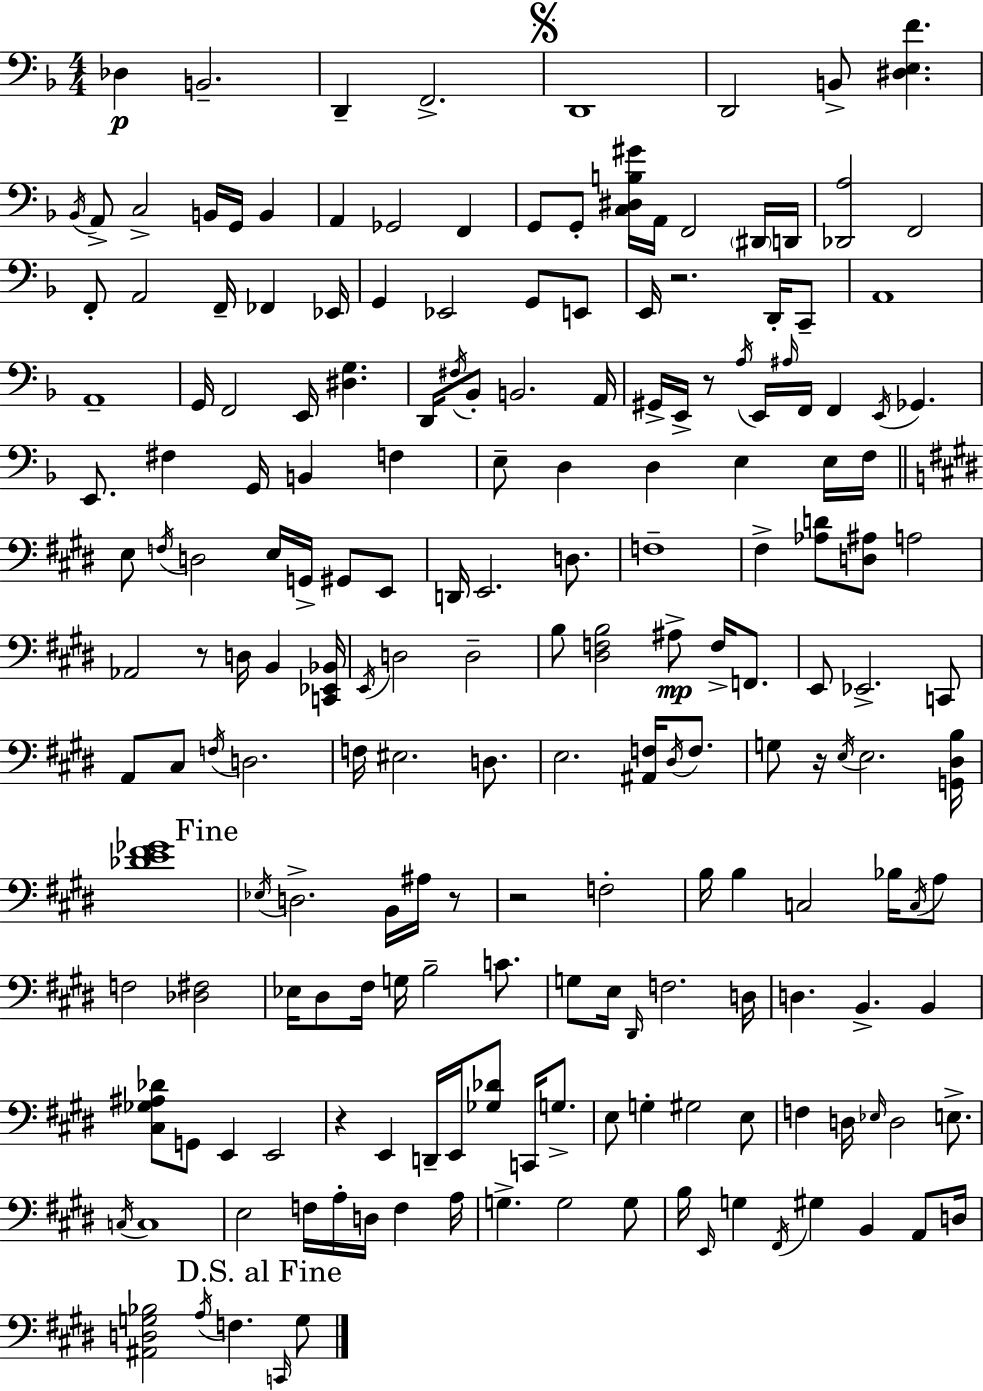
Db3/q B2/h. D2/q F2/h. D2/w D2/h B2/e [D#3,E3,F4]/q. {Bb2/s} A2/e C3/h B2/s G2/s B2/q A2/q Gb2/h F2/q G2/e G2/e [C3,D#3,B3,G#4]/s A2/s F2/h D#2/s D2/s [Db2,A3]/h F2/h F2/e A2/h F2/s Fb2/q Eb2/s G2/q Eb2/h G2/e E2/e E2/s R/h. D2/s C2/e A2/w A2/w G2/s F2/h E2/s [D#3,G3]/q. D2/s {F#3/s} Bb2/e B2/h. A2/s G#2/s E2/s R/e {A3/s} E2/s {A#3/s} F2/s F2/q {E2/s} Gb2/q. E2/e. F#3/q G2/s B2/q F3/q E3/e D3/q D3/q E3/q E3/s F3/s E3/e {F3/s} D3/h E3/s G2/s G#2/e E2/e D2/s E2/h. D3/e. F3/w F#3/q [Ab3,D4]/e [D3,A#3]/e A3/h Ab2/h R/e D3/s B2/q [C2,Eb2,Bb2]/s {E2/s} D3/h D3/h B3/e [D#3,F3,B3]/h A#3/e F3/s F2/e. E2/e Eb2/h. C2/e A2/e C#3/e {F3/s} D3/h. F3/s E#3/h. D3/e. E3/h. [A#2,F3]/s {D#3/s} F3/e. G3/e R/s {E3/s} E3/h. [G2,D#3,B3]/s [Db4,E4,F#4,Gb4]/w {Eb3/s} D3/h. B2/s A#3/s R/e R/h F3/h B3/s B3/q C3/h Bb3/s {C3/s} A3/e F3/h [Db3,F#3]/h Eb3/s D#3/e F#3/s G3/s B3/h C4/e. G3/e E3/s {D#2/s} F3/h. D3/s D3/q. B2/q. B2/q [C#3,Gb3,A#3,Db4]/e G2/e E2/q E2/h R/q E2/q D2/s E2/s [Gb3,Db4]/e C2/s G3/e. E3/e G3/q G#3/h E3/e F3/q D3/s {Eb3/s} D3/h E3/e. {C3/s} C3/w E3/h F3/s A3/s D3/s F3/q A3/s G3/q. G3/h G3/e B3/s {E2/s} G3/q {F#2/s} G#3/q B2/q A2/e D3/s [A#2,D3,G3,Bb3]/h {A3/s} F3/q. {C2/s} G3/e